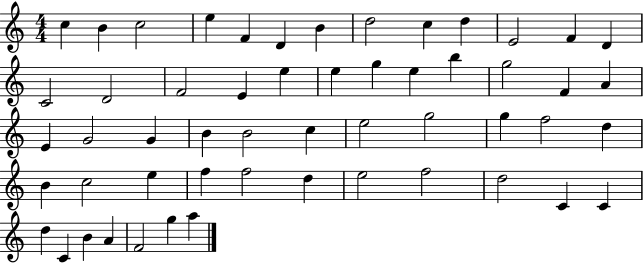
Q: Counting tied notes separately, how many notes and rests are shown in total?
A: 54